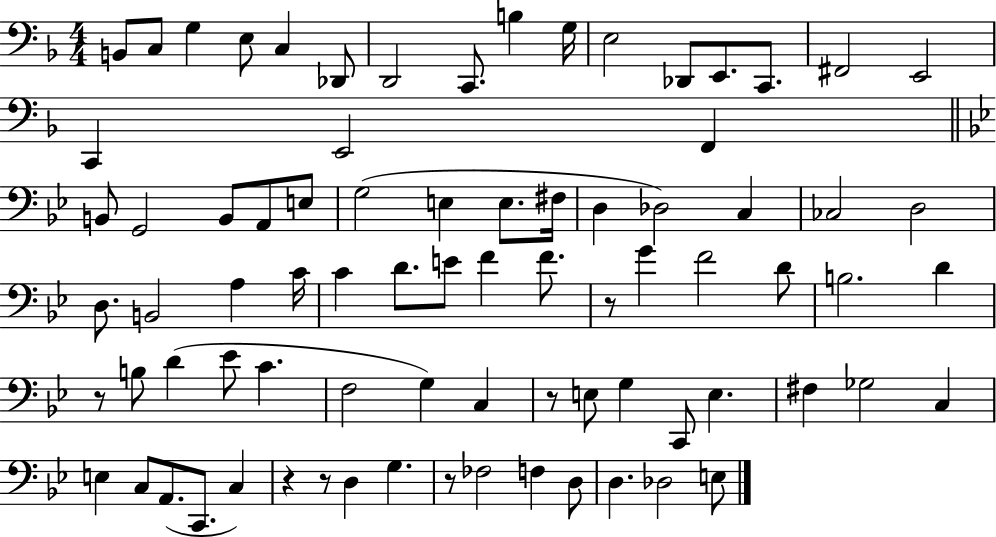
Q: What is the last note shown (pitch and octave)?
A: E3